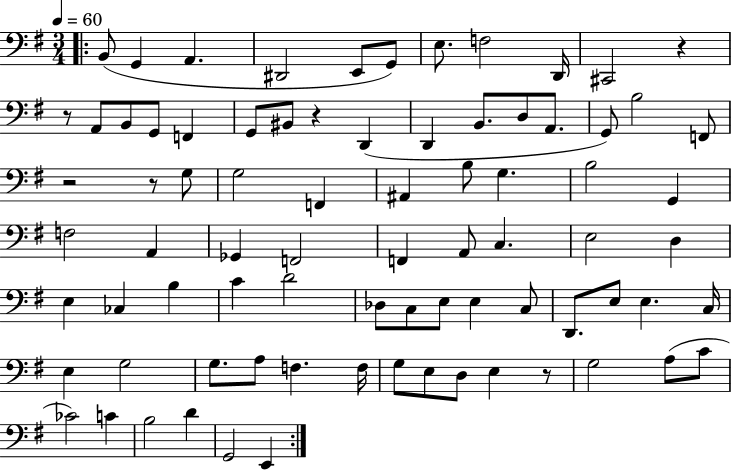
X:1
T:
M:3/4
L:1/8
Q:1/4=60
K:G clef=bass
|: (B,, G,,2 A,,3 | ^D,,4 E,, G,,) | E,3/2 =F,4 D,,/2 | ^C,,4 z2 |
z A,, B,, G,, =F,,2 | G,, ^B,, z2 (D,,2 | D,,2 B,,3/2 D, A,,3/2 | G,,) B,4 =F,, |
z4 z G, | G,4 =F,,2 | ^A,,2 B, G,3 | B,4 G,,2 |
=F,4 A,,2 | _G,,2 =F,,4 | =F,,2 A,, C,3 | E,4 D,2 |
E,2 _C,2 B,2 | C2 D4 | _D, C, E, E,2 C, | D,,3/2 E, E,3 C,/2 |
E,2 G,4 | G,3/2 A, =F,3 =F,/2 | G, E, D, E,2 z | G,4 (A, C |
_C4) =C2 | B,4 D2 | G,,4 E,,2 :|